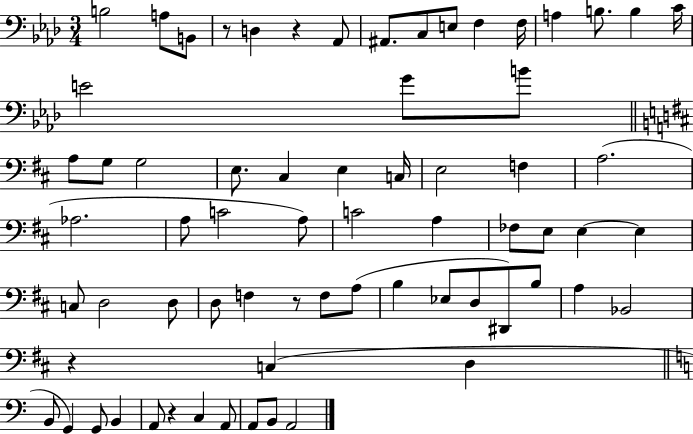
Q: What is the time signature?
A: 3/4